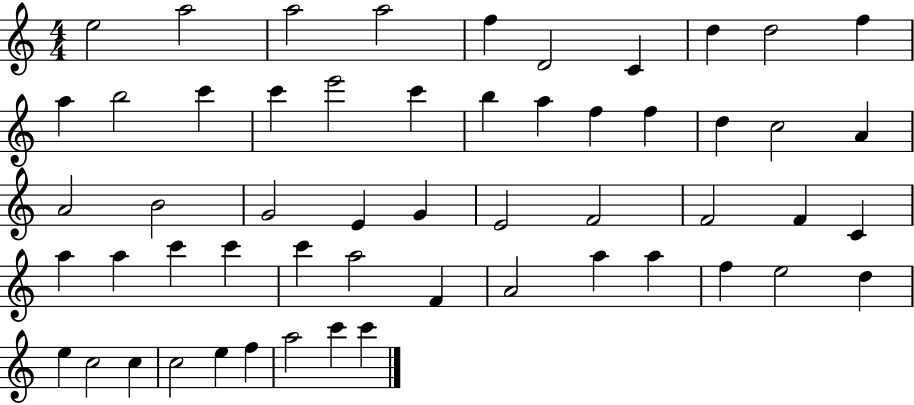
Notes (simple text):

E5/h A5/h A5/h A5/h F5/q D4/h C4/q D5/q D5/h F5/q A5/q B5/h C6/q C6/q E6/h C6/q B5/q A5/q F5/q F5/q D5/q C5/h A4/q A4/h B4/h G4/h E4/q G4/q E4/h F4/h F4/h F4/q C4/q A5/q A5/q C6/q C6/q C6/q A5/h F4/q A4/h A5/q A5/q F5/q E5/h D5/q E5/q C5/h C5/q C5/h E5/q F5/q A5/h C6/q C6/q